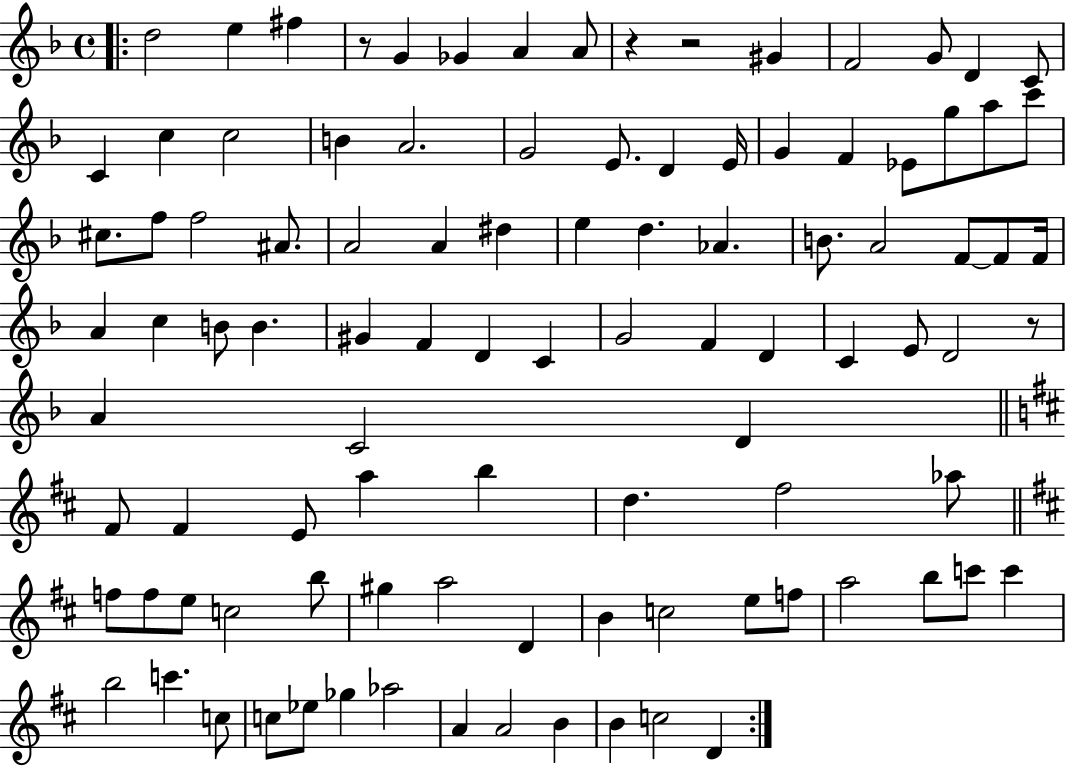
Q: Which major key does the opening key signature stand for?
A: F major